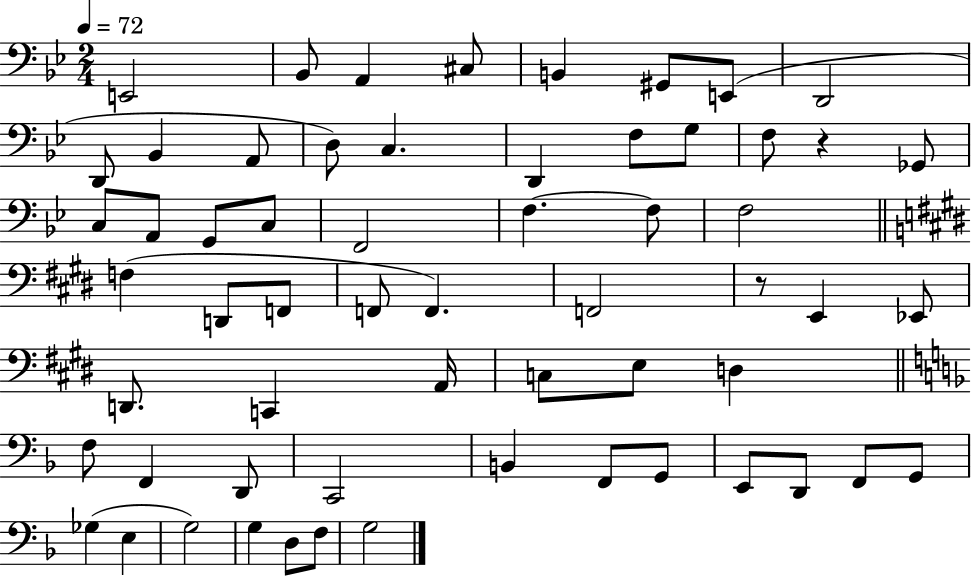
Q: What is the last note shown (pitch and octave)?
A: G3